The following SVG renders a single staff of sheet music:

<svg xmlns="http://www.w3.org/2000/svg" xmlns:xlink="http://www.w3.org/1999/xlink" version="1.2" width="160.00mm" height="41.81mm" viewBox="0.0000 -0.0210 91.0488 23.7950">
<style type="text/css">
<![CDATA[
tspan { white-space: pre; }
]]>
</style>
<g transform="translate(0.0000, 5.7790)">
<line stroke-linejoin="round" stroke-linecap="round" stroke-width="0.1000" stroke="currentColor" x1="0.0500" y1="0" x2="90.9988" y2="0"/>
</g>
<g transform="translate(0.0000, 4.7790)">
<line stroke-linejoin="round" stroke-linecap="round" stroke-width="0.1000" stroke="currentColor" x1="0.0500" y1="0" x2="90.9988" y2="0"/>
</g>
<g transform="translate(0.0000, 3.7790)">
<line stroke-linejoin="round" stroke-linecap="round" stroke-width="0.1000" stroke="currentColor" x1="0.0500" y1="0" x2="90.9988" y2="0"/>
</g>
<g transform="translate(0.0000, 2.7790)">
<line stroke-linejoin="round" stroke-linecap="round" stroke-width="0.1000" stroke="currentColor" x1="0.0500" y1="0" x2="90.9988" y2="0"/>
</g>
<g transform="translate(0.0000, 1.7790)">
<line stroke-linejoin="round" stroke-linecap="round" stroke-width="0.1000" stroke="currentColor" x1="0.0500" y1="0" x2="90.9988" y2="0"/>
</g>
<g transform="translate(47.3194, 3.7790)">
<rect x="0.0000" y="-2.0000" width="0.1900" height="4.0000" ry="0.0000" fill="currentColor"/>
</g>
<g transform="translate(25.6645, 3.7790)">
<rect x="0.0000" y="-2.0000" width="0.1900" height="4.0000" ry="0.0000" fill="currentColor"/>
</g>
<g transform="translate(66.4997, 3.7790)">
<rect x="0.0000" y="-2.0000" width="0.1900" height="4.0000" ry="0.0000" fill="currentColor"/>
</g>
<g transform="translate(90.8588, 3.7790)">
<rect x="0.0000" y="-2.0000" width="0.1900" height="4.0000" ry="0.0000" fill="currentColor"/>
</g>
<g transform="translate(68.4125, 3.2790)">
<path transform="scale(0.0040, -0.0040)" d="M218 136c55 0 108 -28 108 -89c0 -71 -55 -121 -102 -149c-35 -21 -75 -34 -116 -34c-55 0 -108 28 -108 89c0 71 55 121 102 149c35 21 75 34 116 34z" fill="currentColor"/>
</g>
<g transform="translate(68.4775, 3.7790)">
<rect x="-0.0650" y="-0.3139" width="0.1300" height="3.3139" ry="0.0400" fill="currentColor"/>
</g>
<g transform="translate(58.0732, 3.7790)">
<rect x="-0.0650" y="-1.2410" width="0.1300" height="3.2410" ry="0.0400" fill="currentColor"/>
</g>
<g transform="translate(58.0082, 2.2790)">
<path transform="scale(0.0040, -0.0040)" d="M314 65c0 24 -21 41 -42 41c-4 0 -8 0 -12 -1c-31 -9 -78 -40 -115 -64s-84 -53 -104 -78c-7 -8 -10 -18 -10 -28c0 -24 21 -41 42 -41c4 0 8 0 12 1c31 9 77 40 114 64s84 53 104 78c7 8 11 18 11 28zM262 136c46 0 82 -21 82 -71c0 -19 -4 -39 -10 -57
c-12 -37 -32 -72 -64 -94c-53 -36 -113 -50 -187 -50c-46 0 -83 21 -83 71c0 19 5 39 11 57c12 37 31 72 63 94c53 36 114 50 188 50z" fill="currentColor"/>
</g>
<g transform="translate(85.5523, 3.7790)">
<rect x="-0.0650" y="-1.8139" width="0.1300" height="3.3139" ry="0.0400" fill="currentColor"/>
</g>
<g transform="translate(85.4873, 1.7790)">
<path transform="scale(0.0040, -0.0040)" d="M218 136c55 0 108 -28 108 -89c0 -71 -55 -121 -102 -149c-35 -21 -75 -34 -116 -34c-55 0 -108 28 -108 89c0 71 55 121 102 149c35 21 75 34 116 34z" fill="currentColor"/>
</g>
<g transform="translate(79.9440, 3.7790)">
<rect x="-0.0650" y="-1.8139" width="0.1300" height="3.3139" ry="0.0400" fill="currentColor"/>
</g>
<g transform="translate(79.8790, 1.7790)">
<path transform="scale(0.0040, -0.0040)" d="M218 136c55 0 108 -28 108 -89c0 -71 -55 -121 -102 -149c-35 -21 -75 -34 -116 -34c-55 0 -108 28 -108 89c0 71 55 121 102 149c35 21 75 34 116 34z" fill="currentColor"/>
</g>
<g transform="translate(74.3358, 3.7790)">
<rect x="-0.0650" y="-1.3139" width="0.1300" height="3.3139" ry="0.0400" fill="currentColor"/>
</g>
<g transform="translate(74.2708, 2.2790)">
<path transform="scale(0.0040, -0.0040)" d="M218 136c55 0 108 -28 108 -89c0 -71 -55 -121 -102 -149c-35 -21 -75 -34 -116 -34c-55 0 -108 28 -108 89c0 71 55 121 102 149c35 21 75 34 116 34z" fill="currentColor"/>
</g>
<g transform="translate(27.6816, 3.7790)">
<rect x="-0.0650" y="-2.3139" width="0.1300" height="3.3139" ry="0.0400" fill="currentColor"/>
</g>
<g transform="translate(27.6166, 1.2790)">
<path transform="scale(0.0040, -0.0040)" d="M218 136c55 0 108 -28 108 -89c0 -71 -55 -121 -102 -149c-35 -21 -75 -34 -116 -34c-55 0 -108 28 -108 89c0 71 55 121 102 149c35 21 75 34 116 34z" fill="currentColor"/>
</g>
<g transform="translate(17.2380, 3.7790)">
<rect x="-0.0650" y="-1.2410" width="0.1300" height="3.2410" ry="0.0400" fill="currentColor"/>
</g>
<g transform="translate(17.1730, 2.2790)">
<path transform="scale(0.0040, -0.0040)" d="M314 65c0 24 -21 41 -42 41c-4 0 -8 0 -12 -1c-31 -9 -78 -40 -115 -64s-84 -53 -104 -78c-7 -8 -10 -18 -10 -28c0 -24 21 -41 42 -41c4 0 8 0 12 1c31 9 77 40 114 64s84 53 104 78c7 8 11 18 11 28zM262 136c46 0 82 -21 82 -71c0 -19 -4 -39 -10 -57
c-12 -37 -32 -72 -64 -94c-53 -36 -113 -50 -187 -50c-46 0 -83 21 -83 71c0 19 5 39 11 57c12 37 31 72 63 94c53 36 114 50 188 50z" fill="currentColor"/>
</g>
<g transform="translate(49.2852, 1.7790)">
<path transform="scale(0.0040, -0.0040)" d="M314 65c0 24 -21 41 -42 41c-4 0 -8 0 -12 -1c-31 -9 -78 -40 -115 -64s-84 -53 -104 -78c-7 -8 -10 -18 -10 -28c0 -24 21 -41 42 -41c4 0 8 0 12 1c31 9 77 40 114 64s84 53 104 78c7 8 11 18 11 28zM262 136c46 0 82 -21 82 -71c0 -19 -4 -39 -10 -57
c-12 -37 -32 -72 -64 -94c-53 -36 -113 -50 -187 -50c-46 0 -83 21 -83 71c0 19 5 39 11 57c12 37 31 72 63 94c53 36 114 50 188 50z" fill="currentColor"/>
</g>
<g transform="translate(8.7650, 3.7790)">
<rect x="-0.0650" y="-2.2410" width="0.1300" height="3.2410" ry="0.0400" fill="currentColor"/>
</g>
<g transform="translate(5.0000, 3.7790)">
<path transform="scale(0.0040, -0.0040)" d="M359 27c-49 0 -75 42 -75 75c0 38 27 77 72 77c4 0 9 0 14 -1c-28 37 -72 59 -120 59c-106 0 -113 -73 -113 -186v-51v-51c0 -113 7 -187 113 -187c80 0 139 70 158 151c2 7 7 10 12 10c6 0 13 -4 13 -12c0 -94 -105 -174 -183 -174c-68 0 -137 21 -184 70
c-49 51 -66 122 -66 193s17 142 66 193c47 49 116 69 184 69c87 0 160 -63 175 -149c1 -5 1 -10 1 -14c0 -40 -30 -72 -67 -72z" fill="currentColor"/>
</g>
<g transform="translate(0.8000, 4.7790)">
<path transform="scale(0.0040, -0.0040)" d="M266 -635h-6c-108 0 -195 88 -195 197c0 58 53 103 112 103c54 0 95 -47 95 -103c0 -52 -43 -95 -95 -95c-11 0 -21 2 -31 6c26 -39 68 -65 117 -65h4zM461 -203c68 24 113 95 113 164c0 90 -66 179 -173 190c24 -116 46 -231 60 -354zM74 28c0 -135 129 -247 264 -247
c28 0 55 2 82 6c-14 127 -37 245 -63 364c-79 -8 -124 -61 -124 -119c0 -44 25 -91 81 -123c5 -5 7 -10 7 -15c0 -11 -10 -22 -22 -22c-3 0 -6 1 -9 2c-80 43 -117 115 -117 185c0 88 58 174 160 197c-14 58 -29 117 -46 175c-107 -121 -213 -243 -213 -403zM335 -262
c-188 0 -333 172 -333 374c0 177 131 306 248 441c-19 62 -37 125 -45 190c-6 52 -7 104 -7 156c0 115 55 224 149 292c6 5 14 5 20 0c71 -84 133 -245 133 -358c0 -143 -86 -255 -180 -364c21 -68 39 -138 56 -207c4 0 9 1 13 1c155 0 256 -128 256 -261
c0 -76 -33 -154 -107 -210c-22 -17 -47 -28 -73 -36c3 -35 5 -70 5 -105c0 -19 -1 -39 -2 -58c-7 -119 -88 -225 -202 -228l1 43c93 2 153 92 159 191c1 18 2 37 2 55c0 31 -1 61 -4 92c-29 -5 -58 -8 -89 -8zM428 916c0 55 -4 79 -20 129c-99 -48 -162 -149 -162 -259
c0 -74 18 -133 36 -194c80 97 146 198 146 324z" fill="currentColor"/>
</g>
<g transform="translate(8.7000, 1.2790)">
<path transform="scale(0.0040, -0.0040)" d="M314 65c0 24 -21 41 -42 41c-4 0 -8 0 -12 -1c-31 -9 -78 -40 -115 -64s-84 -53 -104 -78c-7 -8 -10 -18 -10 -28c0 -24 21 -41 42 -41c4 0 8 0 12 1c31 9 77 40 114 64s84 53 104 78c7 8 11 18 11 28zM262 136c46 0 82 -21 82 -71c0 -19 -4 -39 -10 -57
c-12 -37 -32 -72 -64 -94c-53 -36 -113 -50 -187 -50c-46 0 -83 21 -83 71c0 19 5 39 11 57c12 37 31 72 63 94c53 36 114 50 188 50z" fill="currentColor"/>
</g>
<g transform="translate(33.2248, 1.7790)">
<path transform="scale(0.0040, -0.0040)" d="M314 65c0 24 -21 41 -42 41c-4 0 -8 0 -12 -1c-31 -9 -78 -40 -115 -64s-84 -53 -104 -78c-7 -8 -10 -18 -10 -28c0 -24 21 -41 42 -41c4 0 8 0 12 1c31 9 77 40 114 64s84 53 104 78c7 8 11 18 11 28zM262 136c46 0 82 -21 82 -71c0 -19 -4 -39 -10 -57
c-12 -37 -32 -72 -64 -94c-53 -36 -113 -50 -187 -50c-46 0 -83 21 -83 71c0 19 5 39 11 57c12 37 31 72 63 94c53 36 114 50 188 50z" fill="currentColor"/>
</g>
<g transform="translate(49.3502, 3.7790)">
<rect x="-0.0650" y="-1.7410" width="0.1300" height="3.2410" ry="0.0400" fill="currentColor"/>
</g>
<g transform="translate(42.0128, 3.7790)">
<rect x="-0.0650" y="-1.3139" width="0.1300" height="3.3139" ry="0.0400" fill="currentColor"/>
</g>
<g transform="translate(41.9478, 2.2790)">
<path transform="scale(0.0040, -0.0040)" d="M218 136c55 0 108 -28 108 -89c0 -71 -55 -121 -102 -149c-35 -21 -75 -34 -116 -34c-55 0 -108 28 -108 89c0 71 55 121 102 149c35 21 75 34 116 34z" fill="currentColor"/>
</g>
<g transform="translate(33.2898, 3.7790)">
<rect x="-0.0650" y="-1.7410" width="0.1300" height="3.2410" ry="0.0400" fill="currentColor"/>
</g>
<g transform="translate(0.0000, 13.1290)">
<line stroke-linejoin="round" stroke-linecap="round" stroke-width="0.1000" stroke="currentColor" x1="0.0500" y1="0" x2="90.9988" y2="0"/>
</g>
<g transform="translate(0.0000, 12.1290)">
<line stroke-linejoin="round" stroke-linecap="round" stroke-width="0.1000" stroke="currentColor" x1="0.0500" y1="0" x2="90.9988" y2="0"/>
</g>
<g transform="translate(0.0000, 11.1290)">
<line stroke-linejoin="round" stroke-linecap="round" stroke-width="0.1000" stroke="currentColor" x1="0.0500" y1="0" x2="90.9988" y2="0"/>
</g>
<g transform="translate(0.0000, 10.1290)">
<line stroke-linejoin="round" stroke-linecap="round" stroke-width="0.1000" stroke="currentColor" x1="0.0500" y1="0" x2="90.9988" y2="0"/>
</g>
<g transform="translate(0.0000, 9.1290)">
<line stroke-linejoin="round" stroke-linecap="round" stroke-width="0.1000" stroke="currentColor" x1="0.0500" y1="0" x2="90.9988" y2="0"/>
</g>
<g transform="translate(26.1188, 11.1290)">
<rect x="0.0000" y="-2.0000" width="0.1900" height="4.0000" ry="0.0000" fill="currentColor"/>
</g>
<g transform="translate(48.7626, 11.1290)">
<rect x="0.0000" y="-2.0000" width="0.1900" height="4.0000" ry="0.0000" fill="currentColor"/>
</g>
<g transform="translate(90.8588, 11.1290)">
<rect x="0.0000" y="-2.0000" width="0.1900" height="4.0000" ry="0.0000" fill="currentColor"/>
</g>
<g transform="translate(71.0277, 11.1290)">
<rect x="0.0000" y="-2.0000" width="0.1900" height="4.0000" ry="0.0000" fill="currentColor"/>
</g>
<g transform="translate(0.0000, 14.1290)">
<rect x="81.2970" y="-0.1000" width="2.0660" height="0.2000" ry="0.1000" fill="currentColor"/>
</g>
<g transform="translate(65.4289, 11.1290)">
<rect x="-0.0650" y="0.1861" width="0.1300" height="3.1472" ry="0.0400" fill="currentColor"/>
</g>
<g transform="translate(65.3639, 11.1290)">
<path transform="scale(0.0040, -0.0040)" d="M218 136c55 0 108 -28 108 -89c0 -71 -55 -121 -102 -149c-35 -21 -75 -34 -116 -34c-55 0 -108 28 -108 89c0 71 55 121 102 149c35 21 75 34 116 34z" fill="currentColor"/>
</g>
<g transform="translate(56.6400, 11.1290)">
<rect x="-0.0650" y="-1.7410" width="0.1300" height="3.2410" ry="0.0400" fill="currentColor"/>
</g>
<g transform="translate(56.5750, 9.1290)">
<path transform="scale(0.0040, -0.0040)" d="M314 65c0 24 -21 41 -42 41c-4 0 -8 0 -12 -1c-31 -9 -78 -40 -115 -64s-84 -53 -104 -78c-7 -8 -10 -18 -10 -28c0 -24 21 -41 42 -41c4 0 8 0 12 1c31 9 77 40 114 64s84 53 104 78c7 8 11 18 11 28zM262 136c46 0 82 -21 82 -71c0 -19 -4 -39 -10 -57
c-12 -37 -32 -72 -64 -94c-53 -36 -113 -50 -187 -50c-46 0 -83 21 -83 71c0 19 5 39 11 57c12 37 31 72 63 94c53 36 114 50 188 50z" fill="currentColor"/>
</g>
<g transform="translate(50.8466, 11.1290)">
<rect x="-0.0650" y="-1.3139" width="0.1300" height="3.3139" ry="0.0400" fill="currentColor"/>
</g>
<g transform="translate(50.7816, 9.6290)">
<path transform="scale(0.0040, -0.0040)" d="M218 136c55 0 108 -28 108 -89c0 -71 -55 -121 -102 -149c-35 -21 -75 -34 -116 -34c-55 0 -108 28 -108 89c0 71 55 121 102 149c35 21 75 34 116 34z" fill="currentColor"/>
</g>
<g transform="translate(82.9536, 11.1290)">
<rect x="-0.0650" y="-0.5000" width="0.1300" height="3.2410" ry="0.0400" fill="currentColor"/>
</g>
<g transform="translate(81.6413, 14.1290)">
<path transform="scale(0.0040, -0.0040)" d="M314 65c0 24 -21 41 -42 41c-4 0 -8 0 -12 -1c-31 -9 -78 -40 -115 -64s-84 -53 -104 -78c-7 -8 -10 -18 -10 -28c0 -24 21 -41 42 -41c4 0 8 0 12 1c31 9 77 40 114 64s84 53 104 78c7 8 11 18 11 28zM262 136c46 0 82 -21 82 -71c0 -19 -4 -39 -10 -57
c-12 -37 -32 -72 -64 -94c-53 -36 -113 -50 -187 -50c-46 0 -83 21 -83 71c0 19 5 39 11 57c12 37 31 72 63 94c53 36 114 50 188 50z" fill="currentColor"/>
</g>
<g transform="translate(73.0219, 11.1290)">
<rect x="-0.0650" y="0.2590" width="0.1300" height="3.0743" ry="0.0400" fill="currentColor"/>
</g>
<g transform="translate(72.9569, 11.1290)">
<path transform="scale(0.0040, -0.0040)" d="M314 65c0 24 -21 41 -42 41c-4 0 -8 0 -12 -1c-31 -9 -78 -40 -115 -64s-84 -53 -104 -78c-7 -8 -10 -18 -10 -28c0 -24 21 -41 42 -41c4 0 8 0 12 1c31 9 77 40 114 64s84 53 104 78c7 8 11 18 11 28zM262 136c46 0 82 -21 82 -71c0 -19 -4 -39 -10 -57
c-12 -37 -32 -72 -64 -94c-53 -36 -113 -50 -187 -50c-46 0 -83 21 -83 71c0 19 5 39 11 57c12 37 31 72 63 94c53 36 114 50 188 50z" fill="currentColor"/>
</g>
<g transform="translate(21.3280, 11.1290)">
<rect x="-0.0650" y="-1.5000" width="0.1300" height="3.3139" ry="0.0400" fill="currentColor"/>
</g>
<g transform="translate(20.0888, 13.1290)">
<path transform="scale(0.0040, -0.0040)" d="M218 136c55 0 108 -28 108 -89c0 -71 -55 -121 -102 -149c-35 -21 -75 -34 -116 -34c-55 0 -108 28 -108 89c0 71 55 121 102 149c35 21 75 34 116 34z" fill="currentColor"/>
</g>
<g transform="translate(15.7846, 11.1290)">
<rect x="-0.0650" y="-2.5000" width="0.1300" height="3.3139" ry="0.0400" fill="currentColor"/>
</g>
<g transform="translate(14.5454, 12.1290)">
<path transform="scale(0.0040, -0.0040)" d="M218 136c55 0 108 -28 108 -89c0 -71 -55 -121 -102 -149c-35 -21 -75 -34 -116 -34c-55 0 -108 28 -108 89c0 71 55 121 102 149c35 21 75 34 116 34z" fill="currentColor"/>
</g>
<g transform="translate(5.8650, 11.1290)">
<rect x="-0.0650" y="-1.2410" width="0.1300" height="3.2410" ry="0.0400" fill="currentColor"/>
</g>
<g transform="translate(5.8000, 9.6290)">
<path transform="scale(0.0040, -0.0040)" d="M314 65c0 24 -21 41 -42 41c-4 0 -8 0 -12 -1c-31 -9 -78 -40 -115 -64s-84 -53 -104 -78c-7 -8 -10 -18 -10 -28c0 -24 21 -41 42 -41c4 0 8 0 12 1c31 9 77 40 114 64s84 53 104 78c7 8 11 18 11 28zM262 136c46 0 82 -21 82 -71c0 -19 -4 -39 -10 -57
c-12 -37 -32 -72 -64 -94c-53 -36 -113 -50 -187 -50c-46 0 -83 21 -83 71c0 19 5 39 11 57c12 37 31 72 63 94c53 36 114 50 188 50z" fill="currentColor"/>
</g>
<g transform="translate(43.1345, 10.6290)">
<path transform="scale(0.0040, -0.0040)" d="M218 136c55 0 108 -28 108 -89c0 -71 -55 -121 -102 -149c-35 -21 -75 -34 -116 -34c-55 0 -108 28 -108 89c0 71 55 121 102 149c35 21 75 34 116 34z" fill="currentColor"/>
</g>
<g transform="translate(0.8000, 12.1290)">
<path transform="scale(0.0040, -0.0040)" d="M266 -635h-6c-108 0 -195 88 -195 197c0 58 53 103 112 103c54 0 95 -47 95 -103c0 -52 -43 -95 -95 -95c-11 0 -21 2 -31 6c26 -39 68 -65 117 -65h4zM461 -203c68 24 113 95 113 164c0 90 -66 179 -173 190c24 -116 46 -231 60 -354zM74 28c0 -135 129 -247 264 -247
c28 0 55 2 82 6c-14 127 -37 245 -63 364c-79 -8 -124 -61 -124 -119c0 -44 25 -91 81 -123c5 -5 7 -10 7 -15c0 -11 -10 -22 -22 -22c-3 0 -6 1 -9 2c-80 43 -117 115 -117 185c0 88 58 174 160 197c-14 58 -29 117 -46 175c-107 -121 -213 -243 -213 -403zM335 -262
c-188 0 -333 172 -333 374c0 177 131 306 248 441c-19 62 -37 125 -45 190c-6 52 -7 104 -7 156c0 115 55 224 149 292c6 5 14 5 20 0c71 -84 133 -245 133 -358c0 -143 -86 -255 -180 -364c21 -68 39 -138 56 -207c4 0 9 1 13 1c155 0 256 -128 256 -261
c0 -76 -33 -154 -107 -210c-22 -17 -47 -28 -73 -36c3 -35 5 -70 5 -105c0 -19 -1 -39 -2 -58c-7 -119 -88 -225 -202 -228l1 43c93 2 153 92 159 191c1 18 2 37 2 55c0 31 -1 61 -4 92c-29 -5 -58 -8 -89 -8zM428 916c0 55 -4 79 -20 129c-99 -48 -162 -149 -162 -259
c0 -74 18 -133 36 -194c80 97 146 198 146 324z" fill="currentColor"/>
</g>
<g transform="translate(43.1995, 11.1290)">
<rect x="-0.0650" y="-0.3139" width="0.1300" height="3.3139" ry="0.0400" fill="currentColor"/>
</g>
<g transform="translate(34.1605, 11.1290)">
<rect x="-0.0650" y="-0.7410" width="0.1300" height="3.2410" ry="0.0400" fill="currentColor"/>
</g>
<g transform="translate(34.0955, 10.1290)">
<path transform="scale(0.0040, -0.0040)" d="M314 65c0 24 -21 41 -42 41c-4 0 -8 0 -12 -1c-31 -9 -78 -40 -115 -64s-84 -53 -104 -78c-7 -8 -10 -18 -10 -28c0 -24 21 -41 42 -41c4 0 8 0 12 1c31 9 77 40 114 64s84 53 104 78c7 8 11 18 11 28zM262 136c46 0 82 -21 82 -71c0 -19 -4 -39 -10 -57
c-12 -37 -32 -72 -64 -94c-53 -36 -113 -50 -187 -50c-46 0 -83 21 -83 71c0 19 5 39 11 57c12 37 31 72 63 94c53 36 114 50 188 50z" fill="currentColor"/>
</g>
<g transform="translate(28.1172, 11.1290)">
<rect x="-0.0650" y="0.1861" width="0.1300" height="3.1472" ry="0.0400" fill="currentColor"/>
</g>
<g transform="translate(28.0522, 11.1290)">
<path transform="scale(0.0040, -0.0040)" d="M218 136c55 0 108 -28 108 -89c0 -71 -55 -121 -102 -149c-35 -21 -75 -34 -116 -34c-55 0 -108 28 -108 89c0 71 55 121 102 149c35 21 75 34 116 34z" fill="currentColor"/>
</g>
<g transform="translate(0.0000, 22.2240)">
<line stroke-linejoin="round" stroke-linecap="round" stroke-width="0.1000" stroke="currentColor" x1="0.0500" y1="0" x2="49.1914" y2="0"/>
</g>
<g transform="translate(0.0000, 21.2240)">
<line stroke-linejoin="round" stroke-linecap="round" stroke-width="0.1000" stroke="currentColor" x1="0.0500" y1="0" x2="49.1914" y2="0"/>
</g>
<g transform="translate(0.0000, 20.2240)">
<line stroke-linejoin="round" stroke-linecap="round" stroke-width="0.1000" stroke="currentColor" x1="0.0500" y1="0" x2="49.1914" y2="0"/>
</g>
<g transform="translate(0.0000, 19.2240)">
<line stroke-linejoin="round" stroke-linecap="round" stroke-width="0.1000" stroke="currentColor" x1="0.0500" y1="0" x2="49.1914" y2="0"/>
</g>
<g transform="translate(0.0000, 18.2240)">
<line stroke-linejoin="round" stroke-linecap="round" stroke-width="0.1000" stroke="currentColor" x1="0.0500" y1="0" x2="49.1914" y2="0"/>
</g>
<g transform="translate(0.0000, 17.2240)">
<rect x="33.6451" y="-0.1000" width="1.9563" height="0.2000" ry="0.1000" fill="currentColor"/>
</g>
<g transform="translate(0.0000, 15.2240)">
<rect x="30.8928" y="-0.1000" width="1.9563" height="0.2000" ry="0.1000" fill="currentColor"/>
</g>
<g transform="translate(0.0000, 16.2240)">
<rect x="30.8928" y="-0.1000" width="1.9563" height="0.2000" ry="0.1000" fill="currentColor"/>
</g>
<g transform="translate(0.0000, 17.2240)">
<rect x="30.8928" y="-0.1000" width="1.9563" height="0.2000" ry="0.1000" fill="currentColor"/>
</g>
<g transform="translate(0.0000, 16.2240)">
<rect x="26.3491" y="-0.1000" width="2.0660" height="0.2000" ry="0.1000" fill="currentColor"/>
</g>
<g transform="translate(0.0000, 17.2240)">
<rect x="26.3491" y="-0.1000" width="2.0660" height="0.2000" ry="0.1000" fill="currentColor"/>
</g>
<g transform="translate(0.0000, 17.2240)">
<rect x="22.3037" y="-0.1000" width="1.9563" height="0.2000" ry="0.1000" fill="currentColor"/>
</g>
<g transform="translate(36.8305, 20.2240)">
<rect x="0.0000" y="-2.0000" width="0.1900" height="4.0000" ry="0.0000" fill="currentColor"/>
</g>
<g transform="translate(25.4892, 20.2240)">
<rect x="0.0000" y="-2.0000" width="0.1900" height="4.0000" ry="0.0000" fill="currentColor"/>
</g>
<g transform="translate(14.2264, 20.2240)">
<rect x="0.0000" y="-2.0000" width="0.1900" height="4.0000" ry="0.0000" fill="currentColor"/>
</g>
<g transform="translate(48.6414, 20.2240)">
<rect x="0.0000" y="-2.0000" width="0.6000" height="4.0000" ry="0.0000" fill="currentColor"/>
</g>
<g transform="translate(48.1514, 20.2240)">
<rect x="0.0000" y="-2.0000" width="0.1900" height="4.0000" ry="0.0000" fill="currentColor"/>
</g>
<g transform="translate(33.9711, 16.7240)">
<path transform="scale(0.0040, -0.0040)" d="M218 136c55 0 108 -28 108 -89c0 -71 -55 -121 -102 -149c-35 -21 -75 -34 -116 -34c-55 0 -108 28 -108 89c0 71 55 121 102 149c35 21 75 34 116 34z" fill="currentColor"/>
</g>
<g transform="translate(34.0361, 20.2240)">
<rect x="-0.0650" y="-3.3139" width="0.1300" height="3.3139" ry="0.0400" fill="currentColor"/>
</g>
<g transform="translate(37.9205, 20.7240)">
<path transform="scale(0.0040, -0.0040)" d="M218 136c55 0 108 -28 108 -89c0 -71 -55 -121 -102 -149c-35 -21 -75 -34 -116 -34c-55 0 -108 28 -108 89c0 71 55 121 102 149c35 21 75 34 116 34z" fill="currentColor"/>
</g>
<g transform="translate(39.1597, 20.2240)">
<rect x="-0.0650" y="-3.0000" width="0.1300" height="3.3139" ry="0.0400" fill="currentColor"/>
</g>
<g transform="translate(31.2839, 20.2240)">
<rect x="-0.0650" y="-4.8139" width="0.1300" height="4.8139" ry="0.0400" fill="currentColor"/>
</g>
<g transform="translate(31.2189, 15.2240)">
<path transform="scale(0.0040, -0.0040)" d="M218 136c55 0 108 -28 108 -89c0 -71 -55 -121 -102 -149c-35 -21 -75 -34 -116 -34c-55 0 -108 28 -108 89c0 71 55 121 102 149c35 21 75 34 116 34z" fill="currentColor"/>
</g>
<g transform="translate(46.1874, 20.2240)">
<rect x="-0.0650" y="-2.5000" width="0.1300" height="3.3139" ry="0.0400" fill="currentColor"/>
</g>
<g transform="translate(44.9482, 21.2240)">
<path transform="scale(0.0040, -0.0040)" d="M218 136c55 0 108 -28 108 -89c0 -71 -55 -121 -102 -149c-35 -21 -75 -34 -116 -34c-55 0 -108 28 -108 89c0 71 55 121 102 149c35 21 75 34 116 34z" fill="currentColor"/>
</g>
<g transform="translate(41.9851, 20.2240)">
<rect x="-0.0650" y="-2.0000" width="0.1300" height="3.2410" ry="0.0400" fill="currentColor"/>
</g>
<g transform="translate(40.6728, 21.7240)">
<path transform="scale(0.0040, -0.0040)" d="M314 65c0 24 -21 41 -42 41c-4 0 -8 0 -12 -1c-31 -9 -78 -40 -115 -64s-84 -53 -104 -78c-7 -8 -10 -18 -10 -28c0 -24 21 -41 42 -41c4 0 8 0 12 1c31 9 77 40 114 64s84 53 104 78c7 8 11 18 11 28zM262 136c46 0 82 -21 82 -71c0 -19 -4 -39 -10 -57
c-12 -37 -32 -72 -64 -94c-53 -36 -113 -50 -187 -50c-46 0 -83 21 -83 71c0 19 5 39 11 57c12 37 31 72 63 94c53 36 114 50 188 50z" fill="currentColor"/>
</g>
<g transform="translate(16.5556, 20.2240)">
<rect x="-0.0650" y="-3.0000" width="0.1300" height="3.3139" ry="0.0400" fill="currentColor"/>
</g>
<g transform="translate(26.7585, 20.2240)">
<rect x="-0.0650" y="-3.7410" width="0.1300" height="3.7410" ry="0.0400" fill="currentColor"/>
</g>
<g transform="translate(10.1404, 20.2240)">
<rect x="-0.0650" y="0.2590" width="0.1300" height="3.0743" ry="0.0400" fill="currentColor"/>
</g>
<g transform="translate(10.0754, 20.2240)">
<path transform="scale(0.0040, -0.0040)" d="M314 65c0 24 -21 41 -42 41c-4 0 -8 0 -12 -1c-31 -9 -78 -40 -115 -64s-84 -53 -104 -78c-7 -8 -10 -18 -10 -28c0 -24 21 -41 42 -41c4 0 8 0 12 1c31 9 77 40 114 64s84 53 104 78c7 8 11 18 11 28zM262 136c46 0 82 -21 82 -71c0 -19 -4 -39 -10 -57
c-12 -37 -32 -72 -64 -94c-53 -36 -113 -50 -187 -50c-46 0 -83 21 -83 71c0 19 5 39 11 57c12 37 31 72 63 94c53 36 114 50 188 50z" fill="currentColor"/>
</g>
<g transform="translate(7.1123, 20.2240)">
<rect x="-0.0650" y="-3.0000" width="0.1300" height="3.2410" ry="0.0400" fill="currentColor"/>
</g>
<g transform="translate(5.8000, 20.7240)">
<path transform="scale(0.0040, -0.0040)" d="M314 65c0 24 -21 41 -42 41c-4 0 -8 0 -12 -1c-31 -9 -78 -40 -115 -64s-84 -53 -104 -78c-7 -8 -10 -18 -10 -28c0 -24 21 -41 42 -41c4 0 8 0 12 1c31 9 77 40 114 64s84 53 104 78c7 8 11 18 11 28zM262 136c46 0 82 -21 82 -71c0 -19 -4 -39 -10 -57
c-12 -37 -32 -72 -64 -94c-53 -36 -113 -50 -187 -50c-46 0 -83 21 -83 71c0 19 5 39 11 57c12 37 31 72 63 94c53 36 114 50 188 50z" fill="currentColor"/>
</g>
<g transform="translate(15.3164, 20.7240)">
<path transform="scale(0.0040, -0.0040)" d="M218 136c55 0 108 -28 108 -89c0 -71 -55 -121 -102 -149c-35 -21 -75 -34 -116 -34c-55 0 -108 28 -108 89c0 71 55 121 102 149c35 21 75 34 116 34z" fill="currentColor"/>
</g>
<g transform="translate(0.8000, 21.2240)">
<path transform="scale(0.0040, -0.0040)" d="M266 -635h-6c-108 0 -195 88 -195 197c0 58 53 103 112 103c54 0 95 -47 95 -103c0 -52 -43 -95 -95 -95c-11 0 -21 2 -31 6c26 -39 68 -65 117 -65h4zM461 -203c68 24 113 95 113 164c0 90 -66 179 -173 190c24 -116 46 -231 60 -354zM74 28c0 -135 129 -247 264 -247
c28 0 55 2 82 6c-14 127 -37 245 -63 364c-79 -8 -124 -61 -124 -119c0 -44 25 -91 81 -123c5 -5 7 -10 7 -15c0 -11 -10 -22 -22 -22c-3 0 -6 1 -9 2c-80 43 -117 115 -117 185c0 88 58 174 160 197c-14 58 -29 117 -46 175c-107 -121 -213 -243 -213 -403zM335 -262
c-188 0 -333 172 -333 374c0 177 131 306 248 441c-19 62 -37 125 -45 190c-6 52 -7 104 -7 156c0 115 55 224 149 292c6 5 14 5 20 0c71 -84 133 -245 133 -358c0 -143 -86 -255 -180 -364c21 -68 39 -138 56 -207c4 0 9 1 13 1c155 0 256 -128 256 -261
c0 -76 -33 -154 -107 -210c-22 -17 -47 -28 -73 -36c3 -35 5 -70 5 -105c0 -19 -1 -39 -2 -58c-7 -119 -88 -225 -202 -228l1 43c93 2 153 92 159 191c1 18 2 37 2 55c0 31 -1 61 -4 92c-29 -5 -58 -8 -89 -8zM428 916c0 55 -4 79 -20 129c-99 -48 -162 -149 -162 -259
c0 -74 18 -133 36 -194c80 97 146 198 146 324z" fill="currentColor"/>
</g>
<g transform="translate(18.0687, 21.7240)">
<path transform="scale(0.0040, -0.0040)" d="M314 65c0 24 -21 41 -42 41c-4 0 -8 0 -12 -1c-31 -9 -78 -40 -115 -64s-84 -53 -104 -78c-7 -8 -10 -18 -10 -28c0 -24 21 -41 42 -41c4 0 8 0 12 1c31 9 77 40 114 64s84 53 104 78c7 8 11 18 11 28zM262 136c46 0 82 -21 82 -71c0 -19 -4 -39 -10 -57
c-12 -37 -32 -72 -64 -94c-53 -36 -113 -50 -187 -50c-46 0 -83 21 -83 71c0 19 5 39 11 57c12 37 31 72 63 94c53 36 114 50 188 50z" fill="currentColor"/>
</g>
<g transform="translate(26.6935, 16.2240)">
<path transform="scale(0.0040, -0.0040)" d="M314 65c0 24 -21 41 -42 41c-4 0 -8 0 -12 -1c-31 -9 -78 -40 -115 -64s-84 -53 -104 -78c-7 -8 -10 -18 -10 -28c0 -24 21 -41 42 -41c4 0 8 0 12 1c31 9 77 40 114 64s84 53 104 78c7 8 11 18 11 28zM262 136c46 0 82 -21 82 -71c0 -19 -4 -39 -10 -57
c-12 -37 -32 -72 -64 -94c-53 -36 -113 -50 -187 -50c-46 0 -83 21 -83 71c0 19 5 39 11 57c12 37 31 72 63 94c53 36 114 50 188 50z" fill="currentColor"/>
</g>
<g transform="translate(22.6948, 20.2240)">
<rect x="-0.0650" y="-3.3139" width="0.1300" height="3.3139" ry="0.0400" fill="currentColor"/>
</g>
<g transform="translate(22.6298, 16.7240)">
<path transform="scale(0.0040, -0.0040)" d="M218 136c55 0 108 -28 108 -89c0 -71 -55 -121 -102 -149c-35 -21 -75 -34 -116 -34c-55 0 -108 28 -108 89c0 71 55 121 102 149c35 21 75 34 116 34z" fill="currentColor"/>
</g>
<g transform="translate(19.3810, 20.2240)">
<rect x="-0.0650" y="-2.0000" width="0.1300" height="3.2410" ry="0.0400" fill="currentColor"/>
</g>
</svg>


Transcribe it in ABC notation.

X:1
T:
M:C
L:1/8
K:C
g4 e4 | g2 f4 e2 | f4 e4 | c2 e2 f2 f2 |
e4 G2 E2 | B2 d4 c2 | e2 f4 B2 | B4 C4 |
A4 B4 | A2 F4 b2 | c'4 e'2 b2 | A2 F4 G2 |]